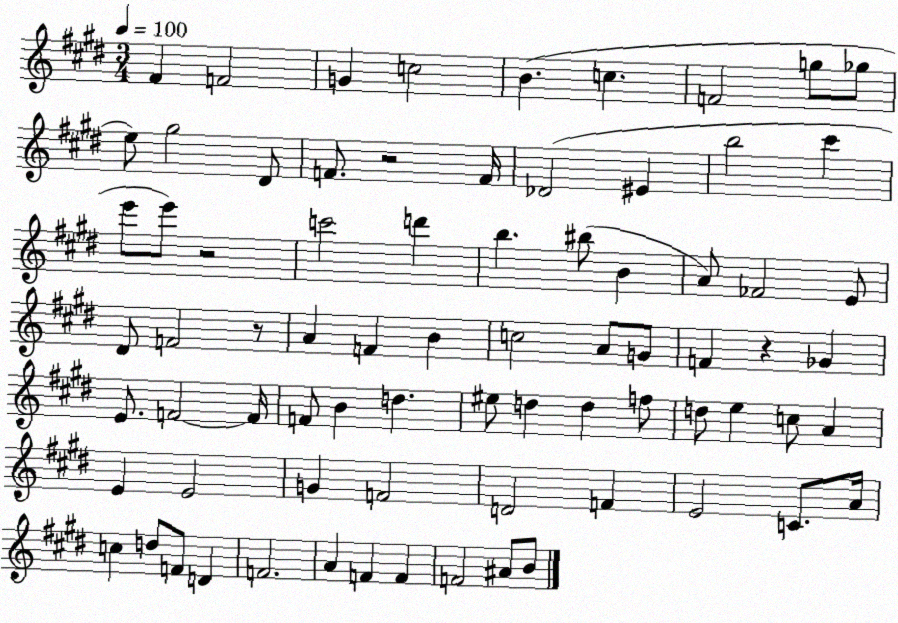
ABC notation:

X:1
T:
M:3/4
L:1/8
Q:1/4=100
K:E
F2 =F4 | =G2 =c4 | (B3 =c3 | =F4 =g _g |
e) g4 D | =F3/2 z4 =F/2 | (_D4 ^E2 | b4 c'2 |
e' e') z4 | =c'4 =d'2 | b3 (^b =B2 | A) _F4 E |
D =F4 z | A2 =F2 B2 | =c4 A =G | =F2 z2 _G2 |
E3/2 =F4- =F/2 | =F B2 =d3 | ^e =d2 =d2 =f | =d e2 =c A2 |
E2 E4 | =G2 =F4 | =D4 =F2 | E4 =C3/2 A/2 |
=c2 =d =F =D2 | =F6 | A2 =F2 =F2 | =F4 ^A B |]